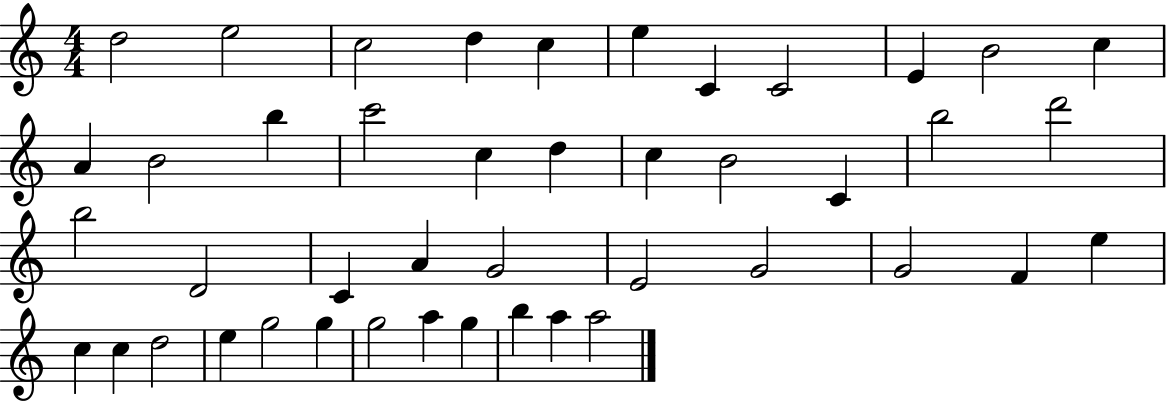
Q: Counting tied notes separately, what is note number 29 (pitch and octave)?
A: G4